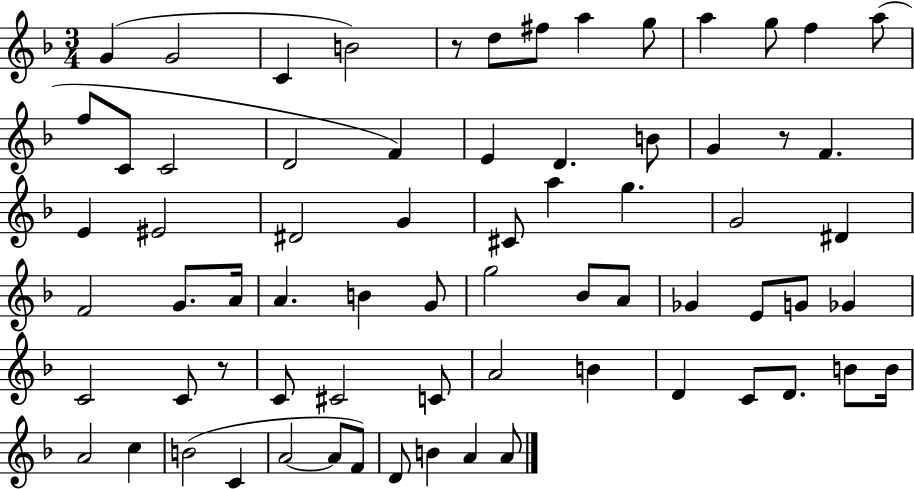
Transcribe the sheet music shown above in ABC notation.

X:1
T:
M:3/4
L:1/8
K:F
(G2 G4 | C2 =B4) | z d ^f a2 g | a2 g f2 (a |
f C C4 | D4 F2) | E2 D3 =B | G2 z F3 |
E2 ^E4 | ^D4 G2 | ^C a2 g3 | G4 ^D2 |
F4 G3/2 A/2 | A3 =B2 G | g4 B A | _G2 E =G _G2 |
C4 C z | C ^C4 =C | A4 =B2 | D2 C D3/2 =B =B/2 |
A4 c2 | (=B4 C2 | A4- A F) | D =B2 A2 A |]